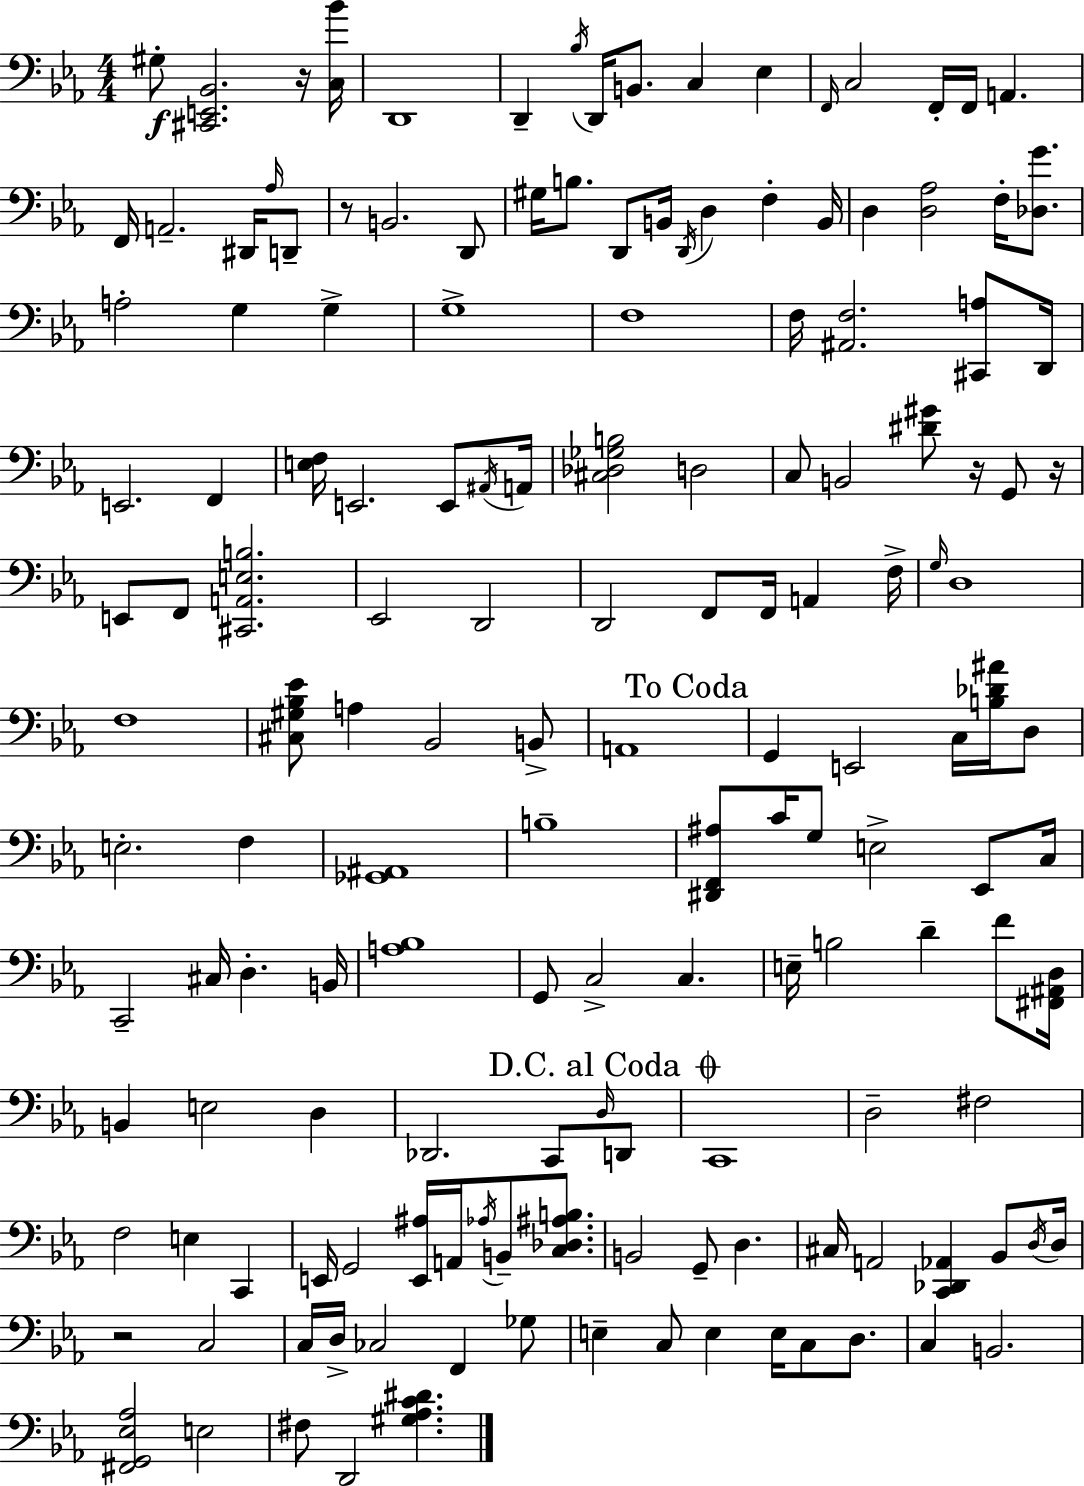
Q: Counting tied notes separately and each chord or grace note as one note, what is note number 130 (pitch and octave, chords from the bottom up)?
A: D3